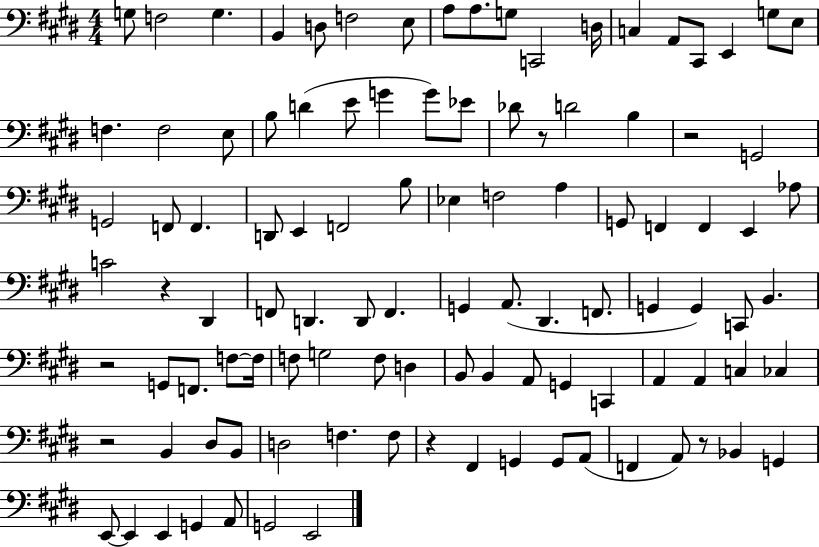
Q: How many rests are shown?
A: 7